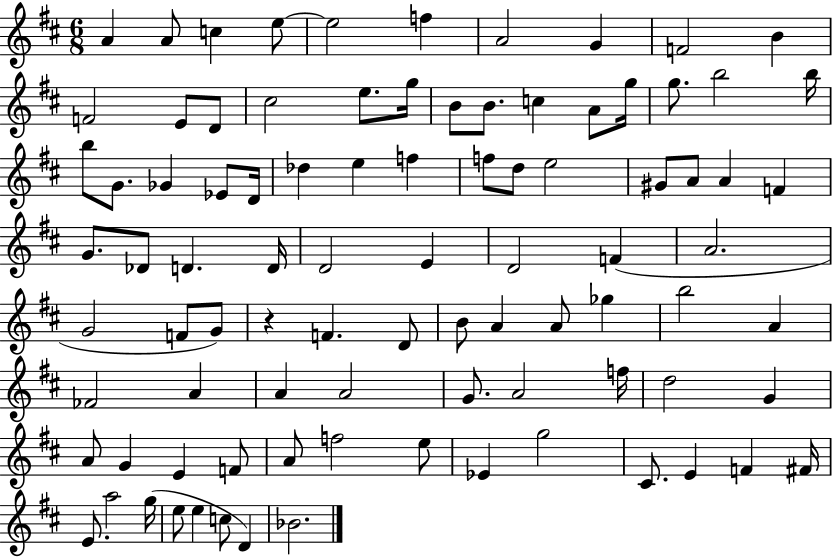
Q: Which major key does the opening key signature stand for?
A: D major